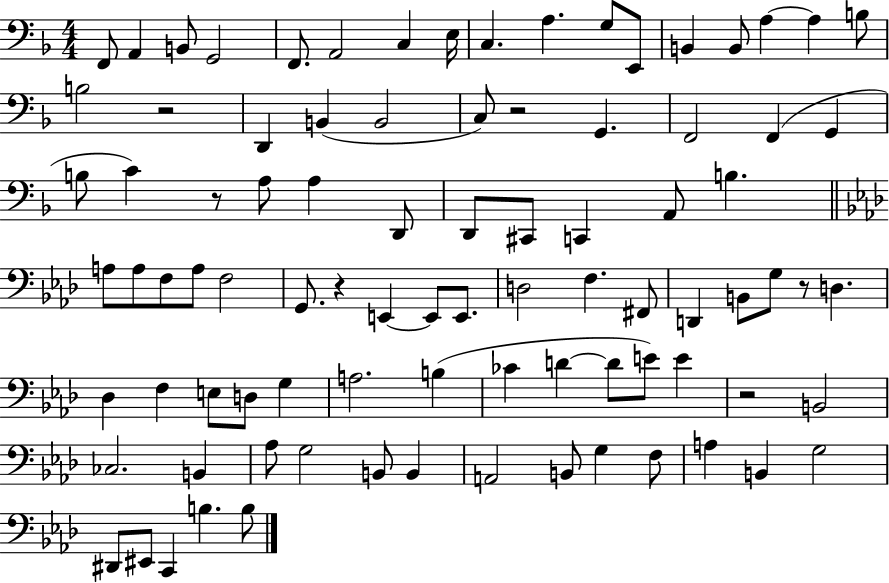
F2/e A2/q B2/e G2/h F2/e. A2/h C3/q E3/s C3/q. A3/q. G3/e E2/e B2/q B2/e A3/q A3/q B3/e B3/h R/h D2/q B2/q B2/h C3/e R/h G2/q. F2/h F2/q G2/q B3/e C4/q R/e A3/e A3/q D2/e D2/e C#2/e C2/q A2/e B3/q. A3/e A3/e F3/e A3/e F3/h G2/e. R/q E2/q E2/e E2/e. D3/h F3/q. F#2/e D2/q B2/e G3/e R/e D3/q. Db3/q F3/q E3/e D3/e G3/q A3/h. B3/q Cb4/q D4/q D4/e E4/e E4/q R/h B2/h Cb3/h. B2/q Ab3/e G3/h B2/e B2/q A2/h B2/e G3/q F3/e A3/q B2/q G3/h D#2/e E#2/e C2/q B3/q. B3/e